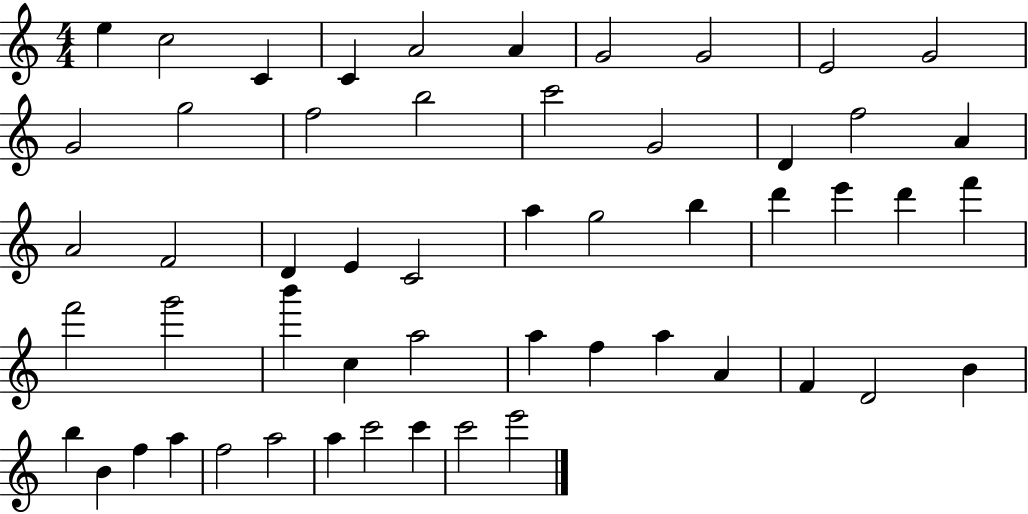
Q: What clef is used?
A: treble